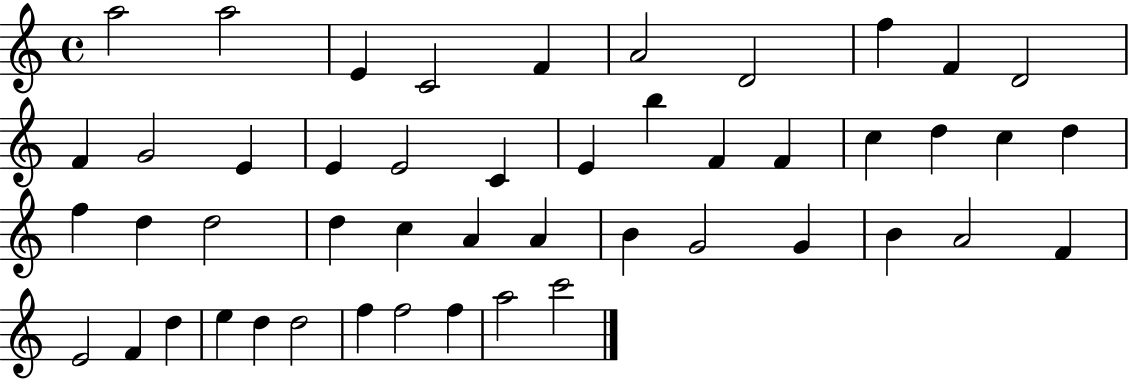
{
  \clef treble
  \time 4/4
  \defaultTimeSignature
  \key c \major
  a''2 a''2 | e'4 c'2 f'4 | a'2 d'2 | f''4 f'4 d'2 | \break f'4 g'2 e'4 | e'4 e'2 c'4 | e'4 b''4 f'4 f'4 | c''4 d''4 c''4 d''4 | \break f''4 d''4 d''2 | d''4 c''4 a'4 a'4 | b'4 g'2 g'4 | b'4 a'2 f'4 | \break e'2 f'4 d''4 | e''4 d''4 d''2 | f''4 f''2 f''4 | a''2 c'''2 | \break \bar "|."
}